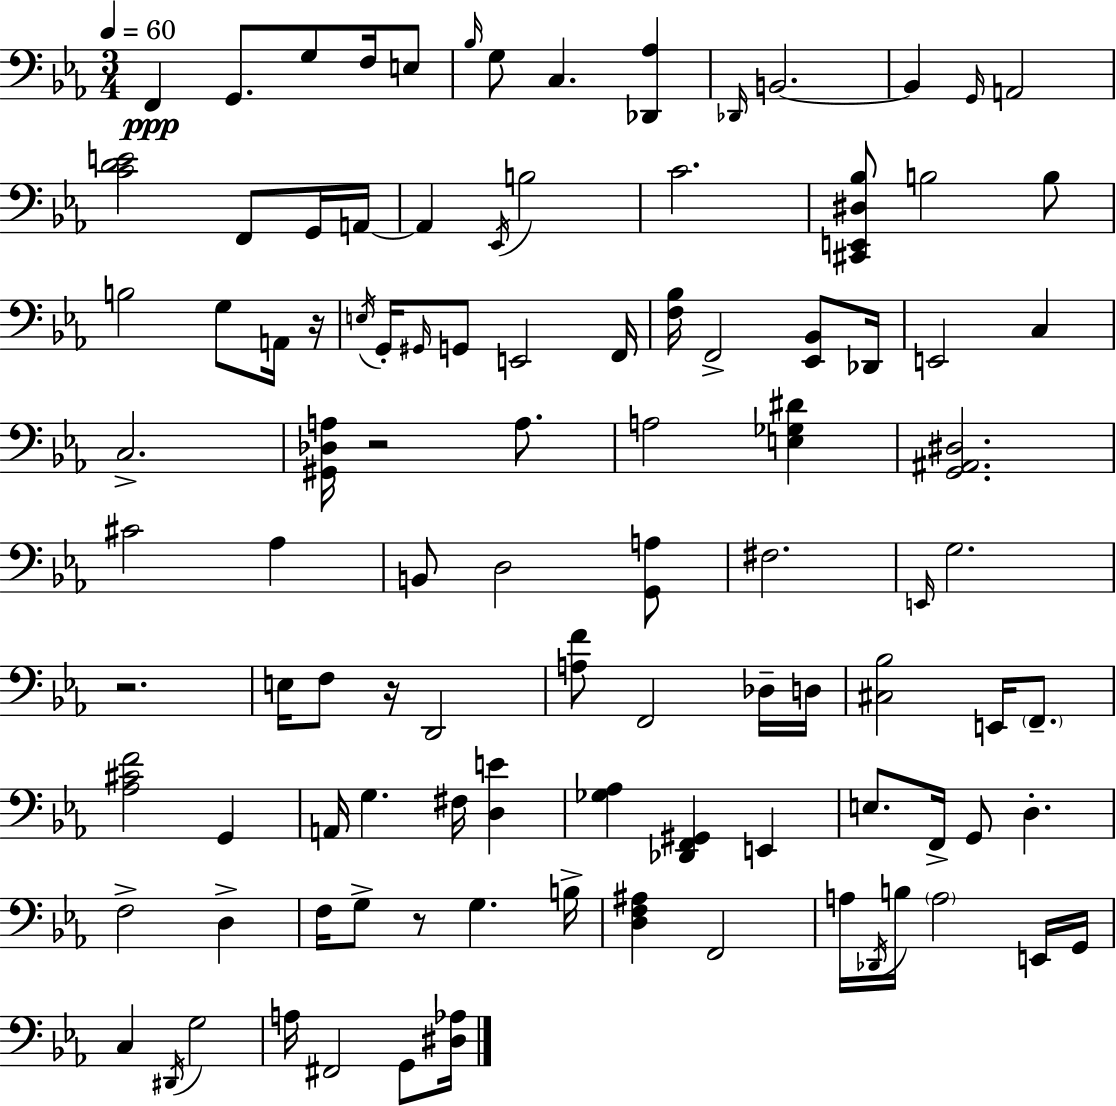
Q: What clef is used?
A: bass